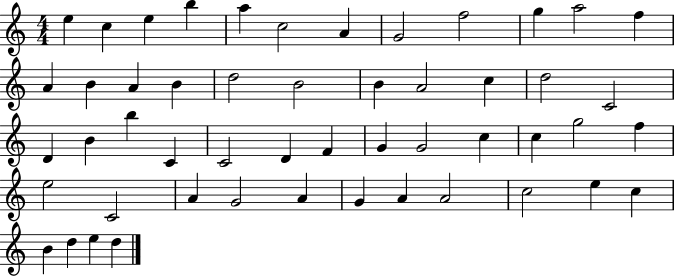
X:1
T:
M:4/4
L:1/8
K:C
e2 c2 e2 b2 | a2 c4 A2 | G4 f4 | g2 a4 f2 |
A2 B2 A2 B2 | d4 B4 | B2 A4 c2 | d4 C4 |
D2 B2 b2 C2 | C4 D2 F2 | G2 G4 c2 | c2 g4 f2 |
e4 C4 | A2 G4 A2 | G2 A2 A4 | c4 e2 c2 |
B2 d2 e2 d2 |]